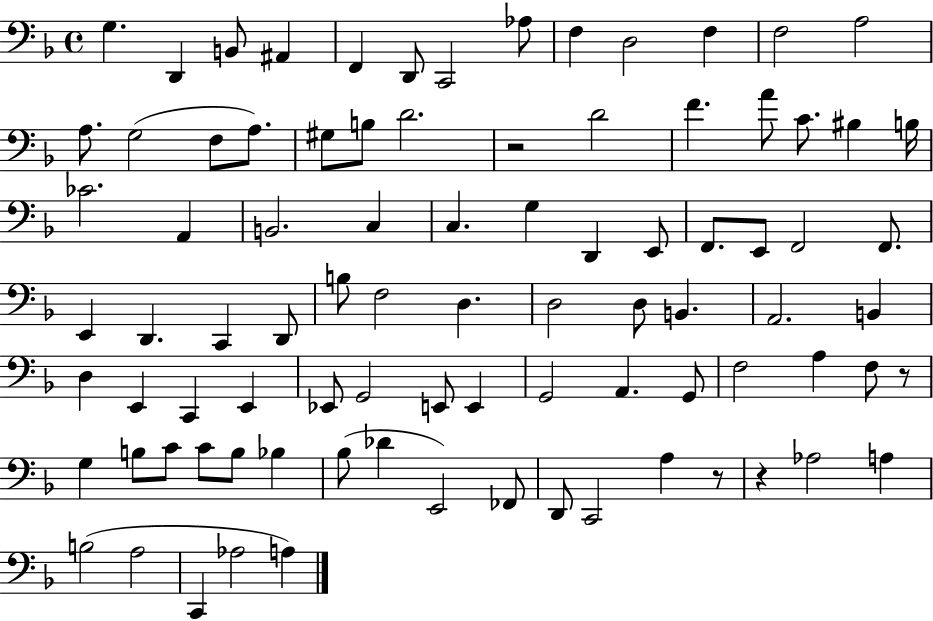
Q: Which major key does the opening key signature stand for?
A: F major